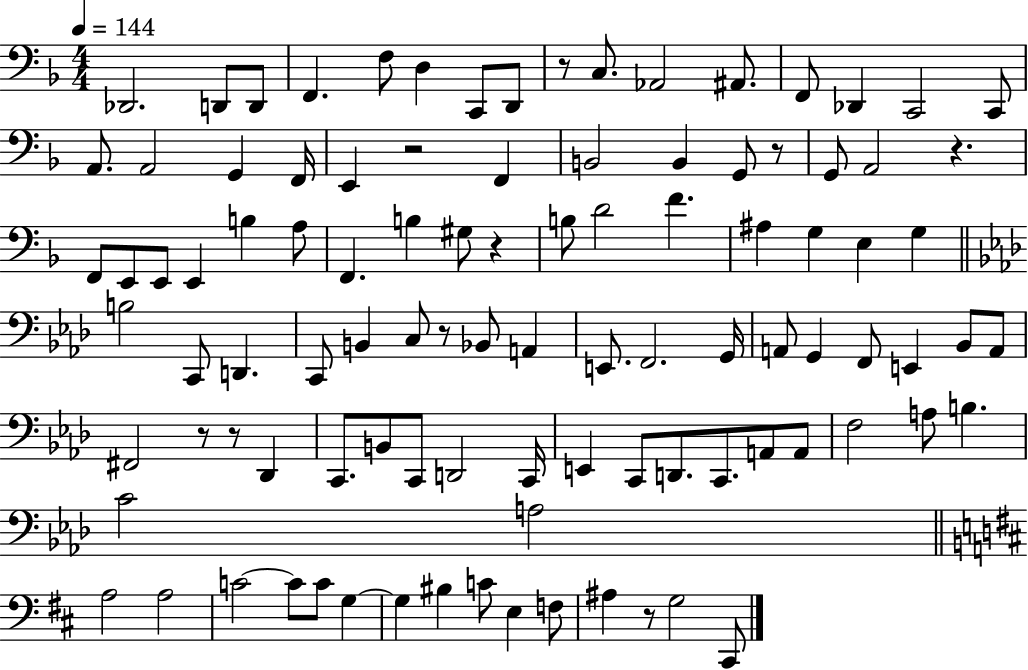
{
  \clef bass
  \numericTimeSignature
  \time 4/4
  \key f \major
  \tempo 4 = 144
  des,2. d,8 d,8 | f,4. f8 d4 c,8 d,8 | r8 c8. aes,2 ais,8. | f,8 des,4 c,2 c,8 | \break a,8. a,2 g,4 f,16 | e,4 r2 f,4 | b,2 b,4 g,8 r8 | g,8 a,2 r4. | \break f,8 e,8 e,8 e,4 b4 a8 | f,4. b4 gis8 r4 | b8 d'2 f'4. | ais4 g4 e4 g4 | \break \bar "||" \break \key f \minor b2 c,8 d,4. | c,8 b,4 c8 r8 bes,8 a,4 | e,8. f,2. g,16 | a,8 g,4 f,8 e,4 bes,8 a,8 | \break fis,2 r8 r8 des,4 | c,8. b,8 c,8 d,2 c,16 | e,4 c,8 d,8. c,8. a,8 a,8 | f2 a8 b4. | \break c'2 a2 | \bar "||" \break \key d \major a2 a2 | c'2~ c'8 c'8 g4~ | g4 bis4 c'8 e4 f8 | ais4 r8 g2 cis,8 | \break \bar "|."
}